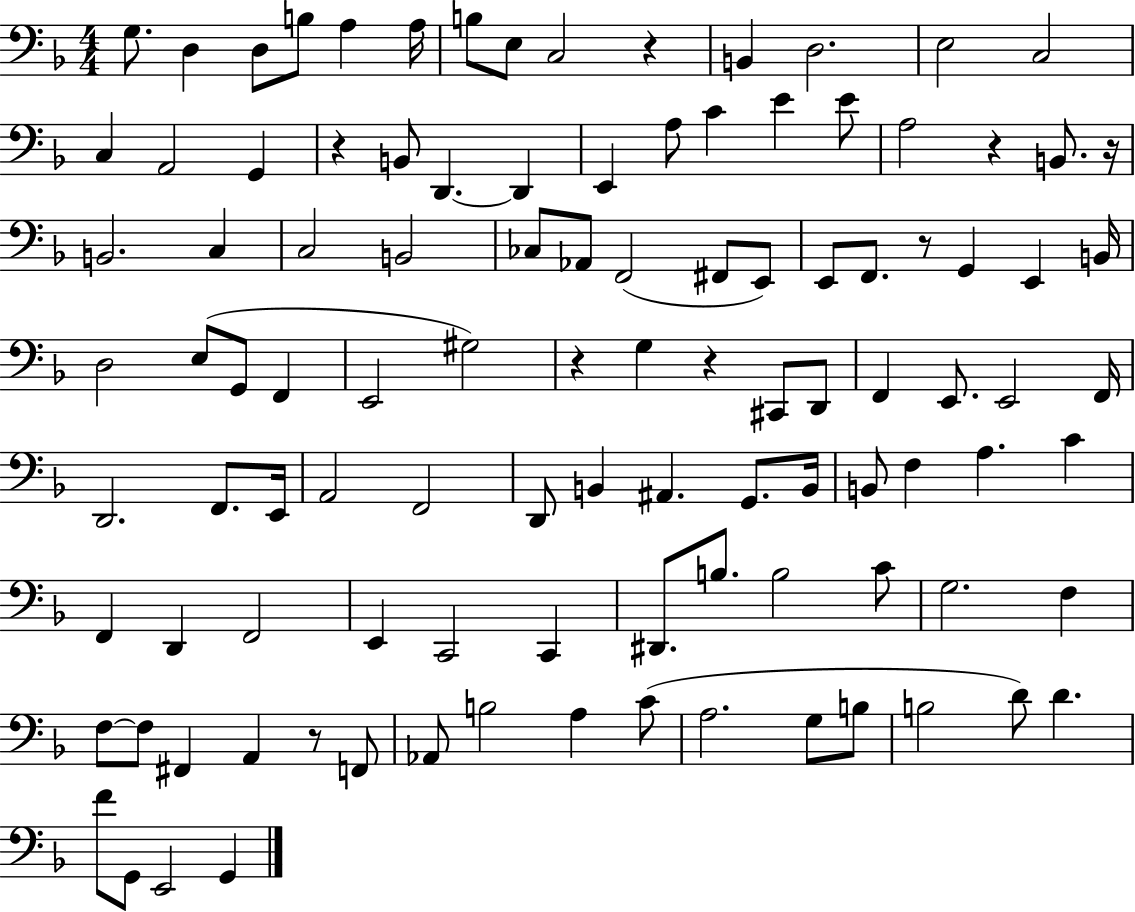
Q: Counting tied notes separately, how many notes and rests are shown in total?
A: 106